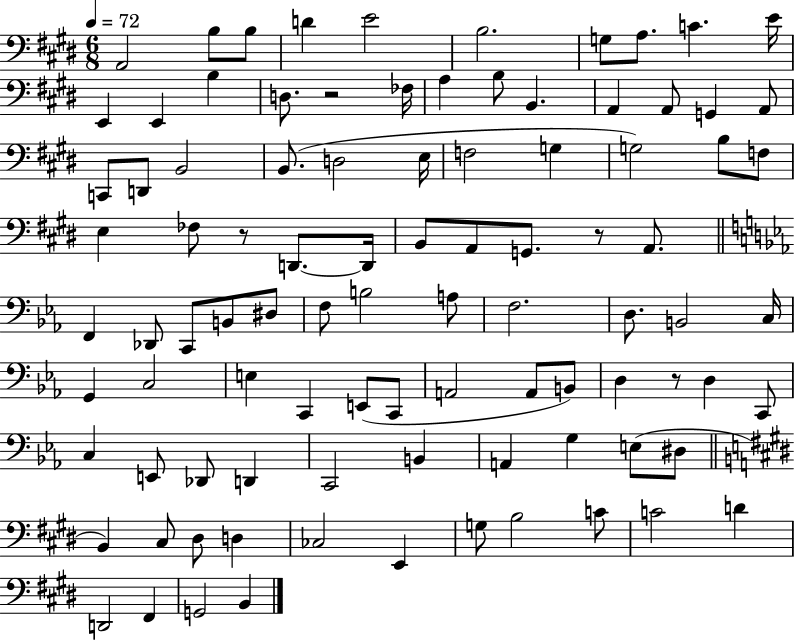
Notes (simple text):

A2/h B3/e B3/e D4/q E4/h B3/h. G3/e A3/e. C4/q. E4/s E2/q E2/q B3/q D3/e. R/h Fb3/s A3/q B3/e B2/q. A2/q A2/e G2/q A2/e C2/e D2/e B2/h B2/e. D3/h E3/s F3/h G3/q G3/h B3/e F3/e E3/q Fb3/e R/e D2/e. D2/s B2/e A2/e G2/e. R/e A2/e. F2/q Db2/e C2/e B2/e D#3/e F3/e B3/h A3/e F3/h. D3/e. B2/h C3/s G2/q C3/h E3/q C2/q E2/e C2/e A2/h A2/e B2/e D3/q R/e D3/q C2/e C3/q E2/e Db2/e D2/q C2/h B2/q A2/q G3/q E3/e D#3/e B2/q C#3/e D#3/e D3/q Cb3/h E2/q G3/e B3/h C4/e C4/h D4/q D2/h F#2/q G2/h B2/q